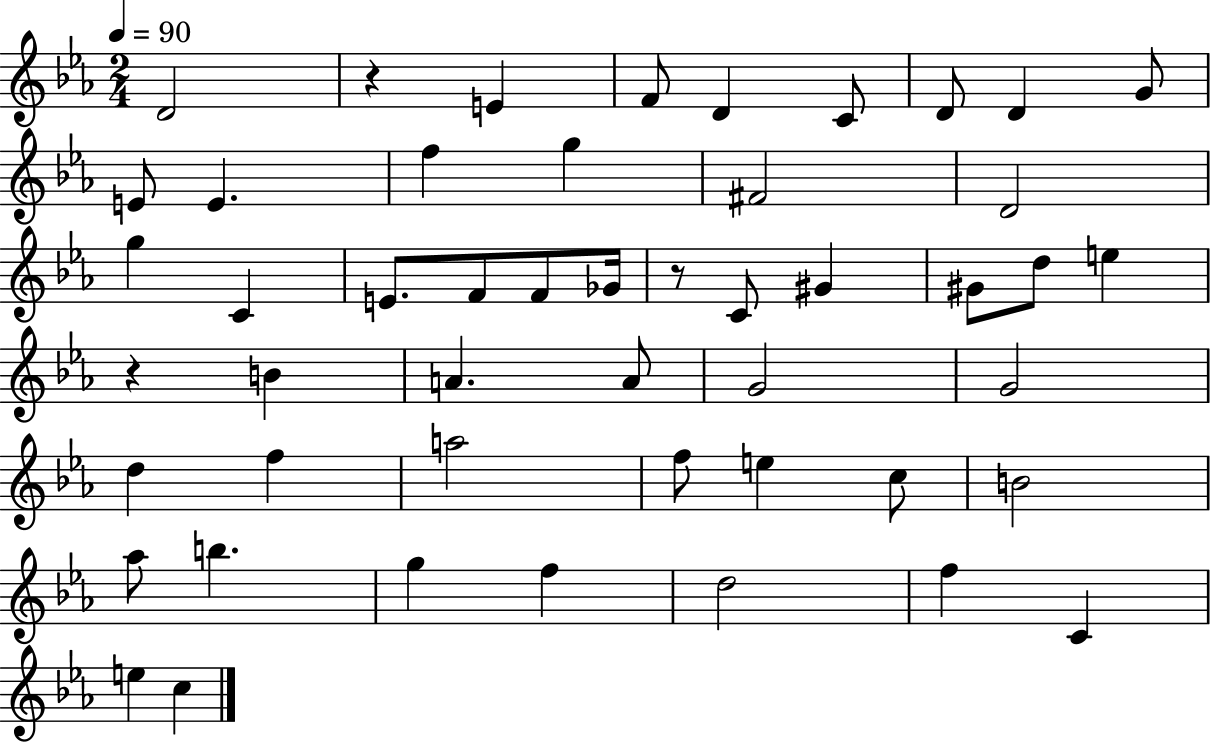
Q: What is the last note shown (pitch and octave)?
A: C5